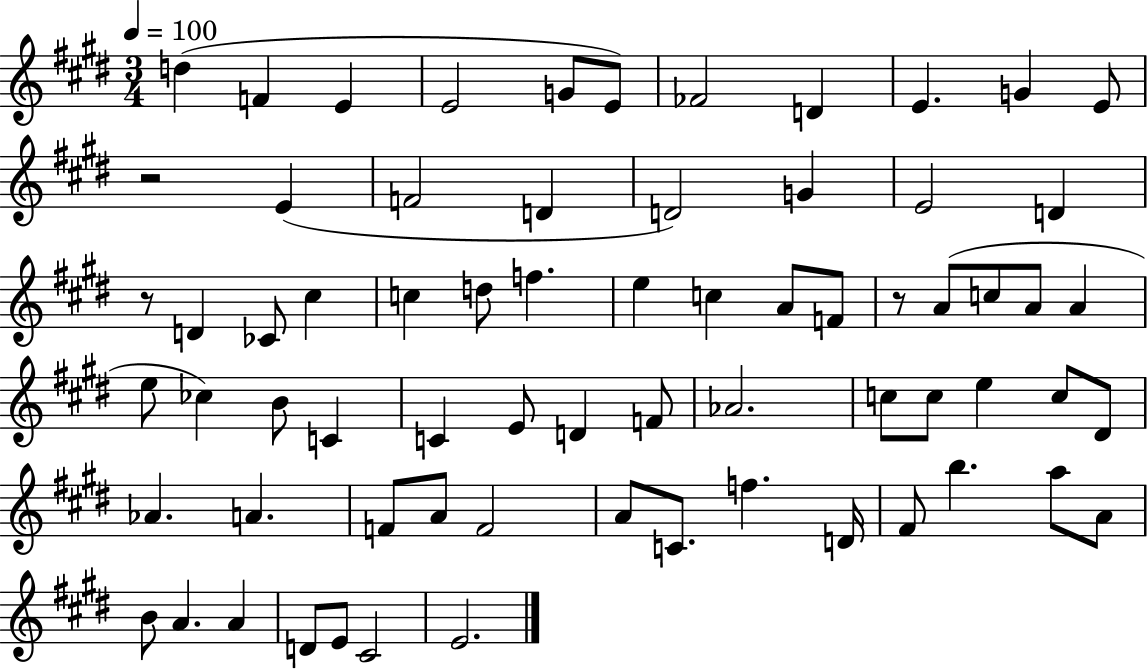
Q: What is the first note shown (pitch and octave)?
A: D5